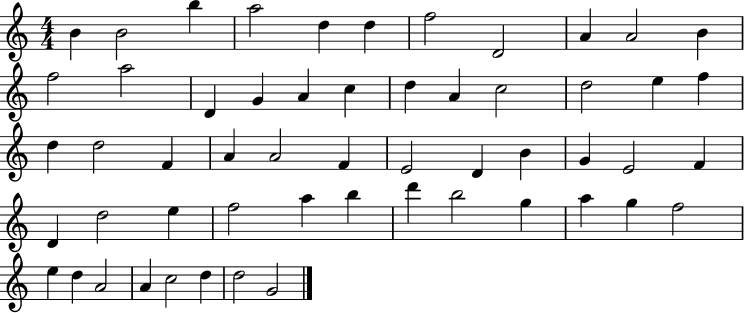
X:1
T:
M:4/4
L:1/8
K:C
B2 B4 b2 | a4 d2 d2 | f4 D4 | A2 A4 B2 |
f4 a4 | D2 G2 A2 c2 | d2 A2 c4 | d4 e2 f2 |
d2 d4 F2 | A2 A4 F2 | E4 D2 B2 | G2 E4 F2 |
D2 d4 e2 | f4 a2 b2 | d'2 b4 g2 | a2 g2 f4 |
e2 d2 A4 | A2 c4 d2 | d4 G4 |]